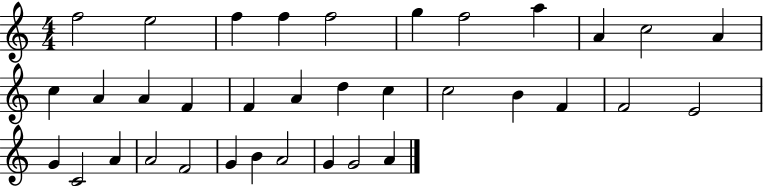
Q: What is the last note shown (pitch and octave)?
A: A4